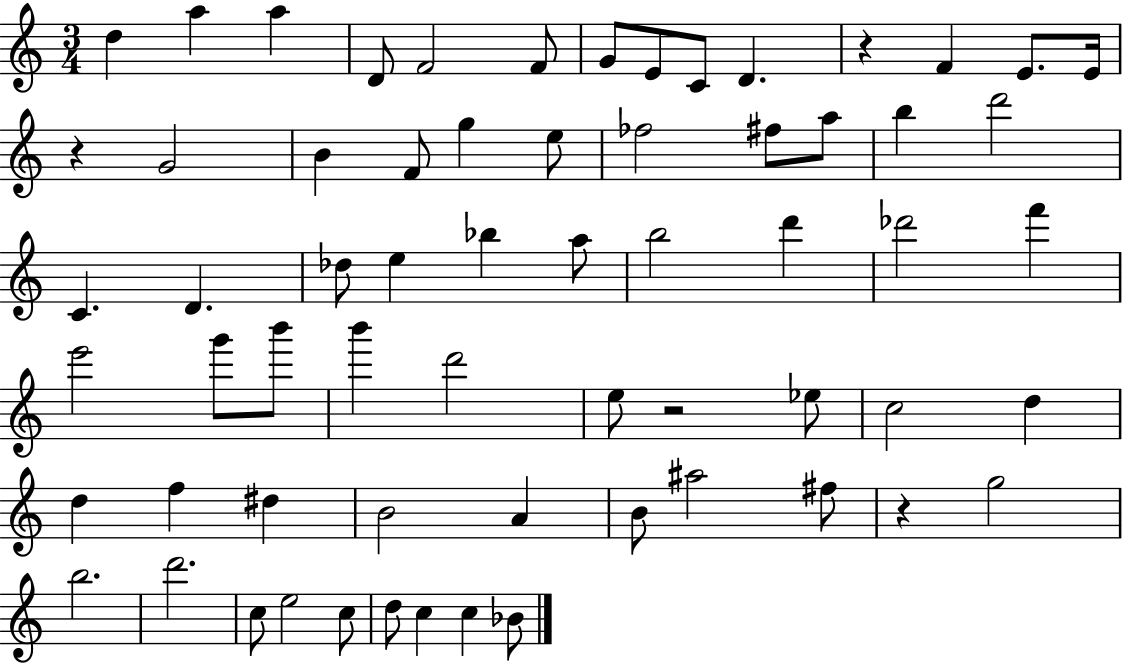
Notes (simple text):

D5/q A5/q A5/q D4/e F4/h F4/e G4/e E4/e C4/e D4/q. R/q F4/q E4/e. E4/s R/q G4/h B4/q F4/e G5/q E5/e Fb5/h F#5/e A5/e B5/q D6/h C4/q. D4/q. Db5/e E5/q Bb5/q A5/e B5/h D6/q Db6/h F6/q E6/h G6/e B6/e B6/q D6/h E5/e R/h Eb5/e C5/h D5/q D5/q F5/q D#5/q B4/h A4/q B4/e A#5/h F#5/e R/q G5/h B5/h. D6/h. C5/e E5/h C5/e D5/e C5/q C5/q Bb4/e